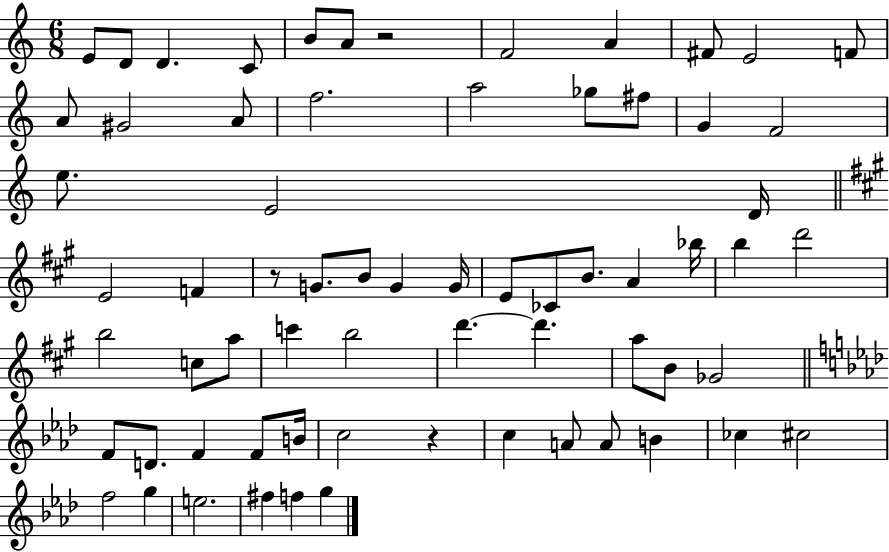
{
  \clef treble
  \numericTimeSignature
  \time 6/8
  \key c \major
  e'8 d'8 d'4. c'8 | b'8 a'8 r2 | f'2 a'4 | fis'8 e'2 f'8 | \break a'8 gis'2 a'8 | f''2. | a''2 ges''8 fis''8 | g'4 f'2 | \break e''8. e'2 d'16 | \bar "||" \break \key a \major e'2 f'4 | r8 g'8. b'8 g'4 g'16 | e'8 ces'8 b'8. a'4 bes''16 | b''4 d'''2 | \break b''2 c''8 a''8 | c'''4 b''2 | d'''4.~ d'''4. | a''8 b'8 ges'2 | \break \bar "||" \break \key aes \major f'8 d'8. f'4 f'8 b'16 | c''2 r4 | c''4 a'8 a'8 b'4 | ces''4 cis''2 | \break f''2 g''4 | e''2. | fis''4 f''4 g''4 | \bar "|."
}